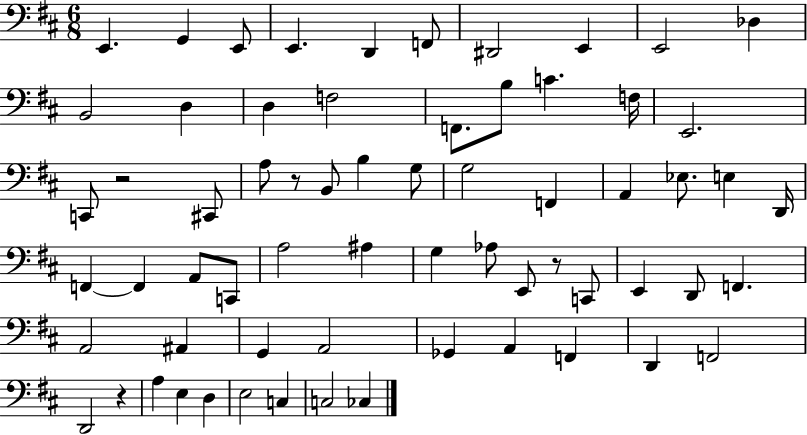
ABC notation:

X:1
T:
M:6/8
L:1/8
K:D clef=bass
E,,3 G,,2 E,, | E,,3 D,,2 =F,, | ^D,,4 E,,2 | E,,4 _D,2 |
B,,4 D,2 | D,2 =F,4 | =F,,3/2 B, =C3 =F,/2 | E,,6 |
=C,, z4 ^C,, | A, z B,, B,2 G, | G,4 =F,,2 | A,,2 _E,3/2 =E,2 D,,/2 |
=F,,2- =F,,2 A,, =C,, | A,4 ^A,2 | G,2 _A, E,, z =C,, | E,,2 D,, =F,,3 |
A,,4 ^A,,2 | G,,2 A,,4 | _G,,2 A,,2 =F,,2 | D,,2 =F,,4 |
D,,4 z2 | A,2 E,2 D,2 | E,4 =C,2 | =C,4 _C,2 |]